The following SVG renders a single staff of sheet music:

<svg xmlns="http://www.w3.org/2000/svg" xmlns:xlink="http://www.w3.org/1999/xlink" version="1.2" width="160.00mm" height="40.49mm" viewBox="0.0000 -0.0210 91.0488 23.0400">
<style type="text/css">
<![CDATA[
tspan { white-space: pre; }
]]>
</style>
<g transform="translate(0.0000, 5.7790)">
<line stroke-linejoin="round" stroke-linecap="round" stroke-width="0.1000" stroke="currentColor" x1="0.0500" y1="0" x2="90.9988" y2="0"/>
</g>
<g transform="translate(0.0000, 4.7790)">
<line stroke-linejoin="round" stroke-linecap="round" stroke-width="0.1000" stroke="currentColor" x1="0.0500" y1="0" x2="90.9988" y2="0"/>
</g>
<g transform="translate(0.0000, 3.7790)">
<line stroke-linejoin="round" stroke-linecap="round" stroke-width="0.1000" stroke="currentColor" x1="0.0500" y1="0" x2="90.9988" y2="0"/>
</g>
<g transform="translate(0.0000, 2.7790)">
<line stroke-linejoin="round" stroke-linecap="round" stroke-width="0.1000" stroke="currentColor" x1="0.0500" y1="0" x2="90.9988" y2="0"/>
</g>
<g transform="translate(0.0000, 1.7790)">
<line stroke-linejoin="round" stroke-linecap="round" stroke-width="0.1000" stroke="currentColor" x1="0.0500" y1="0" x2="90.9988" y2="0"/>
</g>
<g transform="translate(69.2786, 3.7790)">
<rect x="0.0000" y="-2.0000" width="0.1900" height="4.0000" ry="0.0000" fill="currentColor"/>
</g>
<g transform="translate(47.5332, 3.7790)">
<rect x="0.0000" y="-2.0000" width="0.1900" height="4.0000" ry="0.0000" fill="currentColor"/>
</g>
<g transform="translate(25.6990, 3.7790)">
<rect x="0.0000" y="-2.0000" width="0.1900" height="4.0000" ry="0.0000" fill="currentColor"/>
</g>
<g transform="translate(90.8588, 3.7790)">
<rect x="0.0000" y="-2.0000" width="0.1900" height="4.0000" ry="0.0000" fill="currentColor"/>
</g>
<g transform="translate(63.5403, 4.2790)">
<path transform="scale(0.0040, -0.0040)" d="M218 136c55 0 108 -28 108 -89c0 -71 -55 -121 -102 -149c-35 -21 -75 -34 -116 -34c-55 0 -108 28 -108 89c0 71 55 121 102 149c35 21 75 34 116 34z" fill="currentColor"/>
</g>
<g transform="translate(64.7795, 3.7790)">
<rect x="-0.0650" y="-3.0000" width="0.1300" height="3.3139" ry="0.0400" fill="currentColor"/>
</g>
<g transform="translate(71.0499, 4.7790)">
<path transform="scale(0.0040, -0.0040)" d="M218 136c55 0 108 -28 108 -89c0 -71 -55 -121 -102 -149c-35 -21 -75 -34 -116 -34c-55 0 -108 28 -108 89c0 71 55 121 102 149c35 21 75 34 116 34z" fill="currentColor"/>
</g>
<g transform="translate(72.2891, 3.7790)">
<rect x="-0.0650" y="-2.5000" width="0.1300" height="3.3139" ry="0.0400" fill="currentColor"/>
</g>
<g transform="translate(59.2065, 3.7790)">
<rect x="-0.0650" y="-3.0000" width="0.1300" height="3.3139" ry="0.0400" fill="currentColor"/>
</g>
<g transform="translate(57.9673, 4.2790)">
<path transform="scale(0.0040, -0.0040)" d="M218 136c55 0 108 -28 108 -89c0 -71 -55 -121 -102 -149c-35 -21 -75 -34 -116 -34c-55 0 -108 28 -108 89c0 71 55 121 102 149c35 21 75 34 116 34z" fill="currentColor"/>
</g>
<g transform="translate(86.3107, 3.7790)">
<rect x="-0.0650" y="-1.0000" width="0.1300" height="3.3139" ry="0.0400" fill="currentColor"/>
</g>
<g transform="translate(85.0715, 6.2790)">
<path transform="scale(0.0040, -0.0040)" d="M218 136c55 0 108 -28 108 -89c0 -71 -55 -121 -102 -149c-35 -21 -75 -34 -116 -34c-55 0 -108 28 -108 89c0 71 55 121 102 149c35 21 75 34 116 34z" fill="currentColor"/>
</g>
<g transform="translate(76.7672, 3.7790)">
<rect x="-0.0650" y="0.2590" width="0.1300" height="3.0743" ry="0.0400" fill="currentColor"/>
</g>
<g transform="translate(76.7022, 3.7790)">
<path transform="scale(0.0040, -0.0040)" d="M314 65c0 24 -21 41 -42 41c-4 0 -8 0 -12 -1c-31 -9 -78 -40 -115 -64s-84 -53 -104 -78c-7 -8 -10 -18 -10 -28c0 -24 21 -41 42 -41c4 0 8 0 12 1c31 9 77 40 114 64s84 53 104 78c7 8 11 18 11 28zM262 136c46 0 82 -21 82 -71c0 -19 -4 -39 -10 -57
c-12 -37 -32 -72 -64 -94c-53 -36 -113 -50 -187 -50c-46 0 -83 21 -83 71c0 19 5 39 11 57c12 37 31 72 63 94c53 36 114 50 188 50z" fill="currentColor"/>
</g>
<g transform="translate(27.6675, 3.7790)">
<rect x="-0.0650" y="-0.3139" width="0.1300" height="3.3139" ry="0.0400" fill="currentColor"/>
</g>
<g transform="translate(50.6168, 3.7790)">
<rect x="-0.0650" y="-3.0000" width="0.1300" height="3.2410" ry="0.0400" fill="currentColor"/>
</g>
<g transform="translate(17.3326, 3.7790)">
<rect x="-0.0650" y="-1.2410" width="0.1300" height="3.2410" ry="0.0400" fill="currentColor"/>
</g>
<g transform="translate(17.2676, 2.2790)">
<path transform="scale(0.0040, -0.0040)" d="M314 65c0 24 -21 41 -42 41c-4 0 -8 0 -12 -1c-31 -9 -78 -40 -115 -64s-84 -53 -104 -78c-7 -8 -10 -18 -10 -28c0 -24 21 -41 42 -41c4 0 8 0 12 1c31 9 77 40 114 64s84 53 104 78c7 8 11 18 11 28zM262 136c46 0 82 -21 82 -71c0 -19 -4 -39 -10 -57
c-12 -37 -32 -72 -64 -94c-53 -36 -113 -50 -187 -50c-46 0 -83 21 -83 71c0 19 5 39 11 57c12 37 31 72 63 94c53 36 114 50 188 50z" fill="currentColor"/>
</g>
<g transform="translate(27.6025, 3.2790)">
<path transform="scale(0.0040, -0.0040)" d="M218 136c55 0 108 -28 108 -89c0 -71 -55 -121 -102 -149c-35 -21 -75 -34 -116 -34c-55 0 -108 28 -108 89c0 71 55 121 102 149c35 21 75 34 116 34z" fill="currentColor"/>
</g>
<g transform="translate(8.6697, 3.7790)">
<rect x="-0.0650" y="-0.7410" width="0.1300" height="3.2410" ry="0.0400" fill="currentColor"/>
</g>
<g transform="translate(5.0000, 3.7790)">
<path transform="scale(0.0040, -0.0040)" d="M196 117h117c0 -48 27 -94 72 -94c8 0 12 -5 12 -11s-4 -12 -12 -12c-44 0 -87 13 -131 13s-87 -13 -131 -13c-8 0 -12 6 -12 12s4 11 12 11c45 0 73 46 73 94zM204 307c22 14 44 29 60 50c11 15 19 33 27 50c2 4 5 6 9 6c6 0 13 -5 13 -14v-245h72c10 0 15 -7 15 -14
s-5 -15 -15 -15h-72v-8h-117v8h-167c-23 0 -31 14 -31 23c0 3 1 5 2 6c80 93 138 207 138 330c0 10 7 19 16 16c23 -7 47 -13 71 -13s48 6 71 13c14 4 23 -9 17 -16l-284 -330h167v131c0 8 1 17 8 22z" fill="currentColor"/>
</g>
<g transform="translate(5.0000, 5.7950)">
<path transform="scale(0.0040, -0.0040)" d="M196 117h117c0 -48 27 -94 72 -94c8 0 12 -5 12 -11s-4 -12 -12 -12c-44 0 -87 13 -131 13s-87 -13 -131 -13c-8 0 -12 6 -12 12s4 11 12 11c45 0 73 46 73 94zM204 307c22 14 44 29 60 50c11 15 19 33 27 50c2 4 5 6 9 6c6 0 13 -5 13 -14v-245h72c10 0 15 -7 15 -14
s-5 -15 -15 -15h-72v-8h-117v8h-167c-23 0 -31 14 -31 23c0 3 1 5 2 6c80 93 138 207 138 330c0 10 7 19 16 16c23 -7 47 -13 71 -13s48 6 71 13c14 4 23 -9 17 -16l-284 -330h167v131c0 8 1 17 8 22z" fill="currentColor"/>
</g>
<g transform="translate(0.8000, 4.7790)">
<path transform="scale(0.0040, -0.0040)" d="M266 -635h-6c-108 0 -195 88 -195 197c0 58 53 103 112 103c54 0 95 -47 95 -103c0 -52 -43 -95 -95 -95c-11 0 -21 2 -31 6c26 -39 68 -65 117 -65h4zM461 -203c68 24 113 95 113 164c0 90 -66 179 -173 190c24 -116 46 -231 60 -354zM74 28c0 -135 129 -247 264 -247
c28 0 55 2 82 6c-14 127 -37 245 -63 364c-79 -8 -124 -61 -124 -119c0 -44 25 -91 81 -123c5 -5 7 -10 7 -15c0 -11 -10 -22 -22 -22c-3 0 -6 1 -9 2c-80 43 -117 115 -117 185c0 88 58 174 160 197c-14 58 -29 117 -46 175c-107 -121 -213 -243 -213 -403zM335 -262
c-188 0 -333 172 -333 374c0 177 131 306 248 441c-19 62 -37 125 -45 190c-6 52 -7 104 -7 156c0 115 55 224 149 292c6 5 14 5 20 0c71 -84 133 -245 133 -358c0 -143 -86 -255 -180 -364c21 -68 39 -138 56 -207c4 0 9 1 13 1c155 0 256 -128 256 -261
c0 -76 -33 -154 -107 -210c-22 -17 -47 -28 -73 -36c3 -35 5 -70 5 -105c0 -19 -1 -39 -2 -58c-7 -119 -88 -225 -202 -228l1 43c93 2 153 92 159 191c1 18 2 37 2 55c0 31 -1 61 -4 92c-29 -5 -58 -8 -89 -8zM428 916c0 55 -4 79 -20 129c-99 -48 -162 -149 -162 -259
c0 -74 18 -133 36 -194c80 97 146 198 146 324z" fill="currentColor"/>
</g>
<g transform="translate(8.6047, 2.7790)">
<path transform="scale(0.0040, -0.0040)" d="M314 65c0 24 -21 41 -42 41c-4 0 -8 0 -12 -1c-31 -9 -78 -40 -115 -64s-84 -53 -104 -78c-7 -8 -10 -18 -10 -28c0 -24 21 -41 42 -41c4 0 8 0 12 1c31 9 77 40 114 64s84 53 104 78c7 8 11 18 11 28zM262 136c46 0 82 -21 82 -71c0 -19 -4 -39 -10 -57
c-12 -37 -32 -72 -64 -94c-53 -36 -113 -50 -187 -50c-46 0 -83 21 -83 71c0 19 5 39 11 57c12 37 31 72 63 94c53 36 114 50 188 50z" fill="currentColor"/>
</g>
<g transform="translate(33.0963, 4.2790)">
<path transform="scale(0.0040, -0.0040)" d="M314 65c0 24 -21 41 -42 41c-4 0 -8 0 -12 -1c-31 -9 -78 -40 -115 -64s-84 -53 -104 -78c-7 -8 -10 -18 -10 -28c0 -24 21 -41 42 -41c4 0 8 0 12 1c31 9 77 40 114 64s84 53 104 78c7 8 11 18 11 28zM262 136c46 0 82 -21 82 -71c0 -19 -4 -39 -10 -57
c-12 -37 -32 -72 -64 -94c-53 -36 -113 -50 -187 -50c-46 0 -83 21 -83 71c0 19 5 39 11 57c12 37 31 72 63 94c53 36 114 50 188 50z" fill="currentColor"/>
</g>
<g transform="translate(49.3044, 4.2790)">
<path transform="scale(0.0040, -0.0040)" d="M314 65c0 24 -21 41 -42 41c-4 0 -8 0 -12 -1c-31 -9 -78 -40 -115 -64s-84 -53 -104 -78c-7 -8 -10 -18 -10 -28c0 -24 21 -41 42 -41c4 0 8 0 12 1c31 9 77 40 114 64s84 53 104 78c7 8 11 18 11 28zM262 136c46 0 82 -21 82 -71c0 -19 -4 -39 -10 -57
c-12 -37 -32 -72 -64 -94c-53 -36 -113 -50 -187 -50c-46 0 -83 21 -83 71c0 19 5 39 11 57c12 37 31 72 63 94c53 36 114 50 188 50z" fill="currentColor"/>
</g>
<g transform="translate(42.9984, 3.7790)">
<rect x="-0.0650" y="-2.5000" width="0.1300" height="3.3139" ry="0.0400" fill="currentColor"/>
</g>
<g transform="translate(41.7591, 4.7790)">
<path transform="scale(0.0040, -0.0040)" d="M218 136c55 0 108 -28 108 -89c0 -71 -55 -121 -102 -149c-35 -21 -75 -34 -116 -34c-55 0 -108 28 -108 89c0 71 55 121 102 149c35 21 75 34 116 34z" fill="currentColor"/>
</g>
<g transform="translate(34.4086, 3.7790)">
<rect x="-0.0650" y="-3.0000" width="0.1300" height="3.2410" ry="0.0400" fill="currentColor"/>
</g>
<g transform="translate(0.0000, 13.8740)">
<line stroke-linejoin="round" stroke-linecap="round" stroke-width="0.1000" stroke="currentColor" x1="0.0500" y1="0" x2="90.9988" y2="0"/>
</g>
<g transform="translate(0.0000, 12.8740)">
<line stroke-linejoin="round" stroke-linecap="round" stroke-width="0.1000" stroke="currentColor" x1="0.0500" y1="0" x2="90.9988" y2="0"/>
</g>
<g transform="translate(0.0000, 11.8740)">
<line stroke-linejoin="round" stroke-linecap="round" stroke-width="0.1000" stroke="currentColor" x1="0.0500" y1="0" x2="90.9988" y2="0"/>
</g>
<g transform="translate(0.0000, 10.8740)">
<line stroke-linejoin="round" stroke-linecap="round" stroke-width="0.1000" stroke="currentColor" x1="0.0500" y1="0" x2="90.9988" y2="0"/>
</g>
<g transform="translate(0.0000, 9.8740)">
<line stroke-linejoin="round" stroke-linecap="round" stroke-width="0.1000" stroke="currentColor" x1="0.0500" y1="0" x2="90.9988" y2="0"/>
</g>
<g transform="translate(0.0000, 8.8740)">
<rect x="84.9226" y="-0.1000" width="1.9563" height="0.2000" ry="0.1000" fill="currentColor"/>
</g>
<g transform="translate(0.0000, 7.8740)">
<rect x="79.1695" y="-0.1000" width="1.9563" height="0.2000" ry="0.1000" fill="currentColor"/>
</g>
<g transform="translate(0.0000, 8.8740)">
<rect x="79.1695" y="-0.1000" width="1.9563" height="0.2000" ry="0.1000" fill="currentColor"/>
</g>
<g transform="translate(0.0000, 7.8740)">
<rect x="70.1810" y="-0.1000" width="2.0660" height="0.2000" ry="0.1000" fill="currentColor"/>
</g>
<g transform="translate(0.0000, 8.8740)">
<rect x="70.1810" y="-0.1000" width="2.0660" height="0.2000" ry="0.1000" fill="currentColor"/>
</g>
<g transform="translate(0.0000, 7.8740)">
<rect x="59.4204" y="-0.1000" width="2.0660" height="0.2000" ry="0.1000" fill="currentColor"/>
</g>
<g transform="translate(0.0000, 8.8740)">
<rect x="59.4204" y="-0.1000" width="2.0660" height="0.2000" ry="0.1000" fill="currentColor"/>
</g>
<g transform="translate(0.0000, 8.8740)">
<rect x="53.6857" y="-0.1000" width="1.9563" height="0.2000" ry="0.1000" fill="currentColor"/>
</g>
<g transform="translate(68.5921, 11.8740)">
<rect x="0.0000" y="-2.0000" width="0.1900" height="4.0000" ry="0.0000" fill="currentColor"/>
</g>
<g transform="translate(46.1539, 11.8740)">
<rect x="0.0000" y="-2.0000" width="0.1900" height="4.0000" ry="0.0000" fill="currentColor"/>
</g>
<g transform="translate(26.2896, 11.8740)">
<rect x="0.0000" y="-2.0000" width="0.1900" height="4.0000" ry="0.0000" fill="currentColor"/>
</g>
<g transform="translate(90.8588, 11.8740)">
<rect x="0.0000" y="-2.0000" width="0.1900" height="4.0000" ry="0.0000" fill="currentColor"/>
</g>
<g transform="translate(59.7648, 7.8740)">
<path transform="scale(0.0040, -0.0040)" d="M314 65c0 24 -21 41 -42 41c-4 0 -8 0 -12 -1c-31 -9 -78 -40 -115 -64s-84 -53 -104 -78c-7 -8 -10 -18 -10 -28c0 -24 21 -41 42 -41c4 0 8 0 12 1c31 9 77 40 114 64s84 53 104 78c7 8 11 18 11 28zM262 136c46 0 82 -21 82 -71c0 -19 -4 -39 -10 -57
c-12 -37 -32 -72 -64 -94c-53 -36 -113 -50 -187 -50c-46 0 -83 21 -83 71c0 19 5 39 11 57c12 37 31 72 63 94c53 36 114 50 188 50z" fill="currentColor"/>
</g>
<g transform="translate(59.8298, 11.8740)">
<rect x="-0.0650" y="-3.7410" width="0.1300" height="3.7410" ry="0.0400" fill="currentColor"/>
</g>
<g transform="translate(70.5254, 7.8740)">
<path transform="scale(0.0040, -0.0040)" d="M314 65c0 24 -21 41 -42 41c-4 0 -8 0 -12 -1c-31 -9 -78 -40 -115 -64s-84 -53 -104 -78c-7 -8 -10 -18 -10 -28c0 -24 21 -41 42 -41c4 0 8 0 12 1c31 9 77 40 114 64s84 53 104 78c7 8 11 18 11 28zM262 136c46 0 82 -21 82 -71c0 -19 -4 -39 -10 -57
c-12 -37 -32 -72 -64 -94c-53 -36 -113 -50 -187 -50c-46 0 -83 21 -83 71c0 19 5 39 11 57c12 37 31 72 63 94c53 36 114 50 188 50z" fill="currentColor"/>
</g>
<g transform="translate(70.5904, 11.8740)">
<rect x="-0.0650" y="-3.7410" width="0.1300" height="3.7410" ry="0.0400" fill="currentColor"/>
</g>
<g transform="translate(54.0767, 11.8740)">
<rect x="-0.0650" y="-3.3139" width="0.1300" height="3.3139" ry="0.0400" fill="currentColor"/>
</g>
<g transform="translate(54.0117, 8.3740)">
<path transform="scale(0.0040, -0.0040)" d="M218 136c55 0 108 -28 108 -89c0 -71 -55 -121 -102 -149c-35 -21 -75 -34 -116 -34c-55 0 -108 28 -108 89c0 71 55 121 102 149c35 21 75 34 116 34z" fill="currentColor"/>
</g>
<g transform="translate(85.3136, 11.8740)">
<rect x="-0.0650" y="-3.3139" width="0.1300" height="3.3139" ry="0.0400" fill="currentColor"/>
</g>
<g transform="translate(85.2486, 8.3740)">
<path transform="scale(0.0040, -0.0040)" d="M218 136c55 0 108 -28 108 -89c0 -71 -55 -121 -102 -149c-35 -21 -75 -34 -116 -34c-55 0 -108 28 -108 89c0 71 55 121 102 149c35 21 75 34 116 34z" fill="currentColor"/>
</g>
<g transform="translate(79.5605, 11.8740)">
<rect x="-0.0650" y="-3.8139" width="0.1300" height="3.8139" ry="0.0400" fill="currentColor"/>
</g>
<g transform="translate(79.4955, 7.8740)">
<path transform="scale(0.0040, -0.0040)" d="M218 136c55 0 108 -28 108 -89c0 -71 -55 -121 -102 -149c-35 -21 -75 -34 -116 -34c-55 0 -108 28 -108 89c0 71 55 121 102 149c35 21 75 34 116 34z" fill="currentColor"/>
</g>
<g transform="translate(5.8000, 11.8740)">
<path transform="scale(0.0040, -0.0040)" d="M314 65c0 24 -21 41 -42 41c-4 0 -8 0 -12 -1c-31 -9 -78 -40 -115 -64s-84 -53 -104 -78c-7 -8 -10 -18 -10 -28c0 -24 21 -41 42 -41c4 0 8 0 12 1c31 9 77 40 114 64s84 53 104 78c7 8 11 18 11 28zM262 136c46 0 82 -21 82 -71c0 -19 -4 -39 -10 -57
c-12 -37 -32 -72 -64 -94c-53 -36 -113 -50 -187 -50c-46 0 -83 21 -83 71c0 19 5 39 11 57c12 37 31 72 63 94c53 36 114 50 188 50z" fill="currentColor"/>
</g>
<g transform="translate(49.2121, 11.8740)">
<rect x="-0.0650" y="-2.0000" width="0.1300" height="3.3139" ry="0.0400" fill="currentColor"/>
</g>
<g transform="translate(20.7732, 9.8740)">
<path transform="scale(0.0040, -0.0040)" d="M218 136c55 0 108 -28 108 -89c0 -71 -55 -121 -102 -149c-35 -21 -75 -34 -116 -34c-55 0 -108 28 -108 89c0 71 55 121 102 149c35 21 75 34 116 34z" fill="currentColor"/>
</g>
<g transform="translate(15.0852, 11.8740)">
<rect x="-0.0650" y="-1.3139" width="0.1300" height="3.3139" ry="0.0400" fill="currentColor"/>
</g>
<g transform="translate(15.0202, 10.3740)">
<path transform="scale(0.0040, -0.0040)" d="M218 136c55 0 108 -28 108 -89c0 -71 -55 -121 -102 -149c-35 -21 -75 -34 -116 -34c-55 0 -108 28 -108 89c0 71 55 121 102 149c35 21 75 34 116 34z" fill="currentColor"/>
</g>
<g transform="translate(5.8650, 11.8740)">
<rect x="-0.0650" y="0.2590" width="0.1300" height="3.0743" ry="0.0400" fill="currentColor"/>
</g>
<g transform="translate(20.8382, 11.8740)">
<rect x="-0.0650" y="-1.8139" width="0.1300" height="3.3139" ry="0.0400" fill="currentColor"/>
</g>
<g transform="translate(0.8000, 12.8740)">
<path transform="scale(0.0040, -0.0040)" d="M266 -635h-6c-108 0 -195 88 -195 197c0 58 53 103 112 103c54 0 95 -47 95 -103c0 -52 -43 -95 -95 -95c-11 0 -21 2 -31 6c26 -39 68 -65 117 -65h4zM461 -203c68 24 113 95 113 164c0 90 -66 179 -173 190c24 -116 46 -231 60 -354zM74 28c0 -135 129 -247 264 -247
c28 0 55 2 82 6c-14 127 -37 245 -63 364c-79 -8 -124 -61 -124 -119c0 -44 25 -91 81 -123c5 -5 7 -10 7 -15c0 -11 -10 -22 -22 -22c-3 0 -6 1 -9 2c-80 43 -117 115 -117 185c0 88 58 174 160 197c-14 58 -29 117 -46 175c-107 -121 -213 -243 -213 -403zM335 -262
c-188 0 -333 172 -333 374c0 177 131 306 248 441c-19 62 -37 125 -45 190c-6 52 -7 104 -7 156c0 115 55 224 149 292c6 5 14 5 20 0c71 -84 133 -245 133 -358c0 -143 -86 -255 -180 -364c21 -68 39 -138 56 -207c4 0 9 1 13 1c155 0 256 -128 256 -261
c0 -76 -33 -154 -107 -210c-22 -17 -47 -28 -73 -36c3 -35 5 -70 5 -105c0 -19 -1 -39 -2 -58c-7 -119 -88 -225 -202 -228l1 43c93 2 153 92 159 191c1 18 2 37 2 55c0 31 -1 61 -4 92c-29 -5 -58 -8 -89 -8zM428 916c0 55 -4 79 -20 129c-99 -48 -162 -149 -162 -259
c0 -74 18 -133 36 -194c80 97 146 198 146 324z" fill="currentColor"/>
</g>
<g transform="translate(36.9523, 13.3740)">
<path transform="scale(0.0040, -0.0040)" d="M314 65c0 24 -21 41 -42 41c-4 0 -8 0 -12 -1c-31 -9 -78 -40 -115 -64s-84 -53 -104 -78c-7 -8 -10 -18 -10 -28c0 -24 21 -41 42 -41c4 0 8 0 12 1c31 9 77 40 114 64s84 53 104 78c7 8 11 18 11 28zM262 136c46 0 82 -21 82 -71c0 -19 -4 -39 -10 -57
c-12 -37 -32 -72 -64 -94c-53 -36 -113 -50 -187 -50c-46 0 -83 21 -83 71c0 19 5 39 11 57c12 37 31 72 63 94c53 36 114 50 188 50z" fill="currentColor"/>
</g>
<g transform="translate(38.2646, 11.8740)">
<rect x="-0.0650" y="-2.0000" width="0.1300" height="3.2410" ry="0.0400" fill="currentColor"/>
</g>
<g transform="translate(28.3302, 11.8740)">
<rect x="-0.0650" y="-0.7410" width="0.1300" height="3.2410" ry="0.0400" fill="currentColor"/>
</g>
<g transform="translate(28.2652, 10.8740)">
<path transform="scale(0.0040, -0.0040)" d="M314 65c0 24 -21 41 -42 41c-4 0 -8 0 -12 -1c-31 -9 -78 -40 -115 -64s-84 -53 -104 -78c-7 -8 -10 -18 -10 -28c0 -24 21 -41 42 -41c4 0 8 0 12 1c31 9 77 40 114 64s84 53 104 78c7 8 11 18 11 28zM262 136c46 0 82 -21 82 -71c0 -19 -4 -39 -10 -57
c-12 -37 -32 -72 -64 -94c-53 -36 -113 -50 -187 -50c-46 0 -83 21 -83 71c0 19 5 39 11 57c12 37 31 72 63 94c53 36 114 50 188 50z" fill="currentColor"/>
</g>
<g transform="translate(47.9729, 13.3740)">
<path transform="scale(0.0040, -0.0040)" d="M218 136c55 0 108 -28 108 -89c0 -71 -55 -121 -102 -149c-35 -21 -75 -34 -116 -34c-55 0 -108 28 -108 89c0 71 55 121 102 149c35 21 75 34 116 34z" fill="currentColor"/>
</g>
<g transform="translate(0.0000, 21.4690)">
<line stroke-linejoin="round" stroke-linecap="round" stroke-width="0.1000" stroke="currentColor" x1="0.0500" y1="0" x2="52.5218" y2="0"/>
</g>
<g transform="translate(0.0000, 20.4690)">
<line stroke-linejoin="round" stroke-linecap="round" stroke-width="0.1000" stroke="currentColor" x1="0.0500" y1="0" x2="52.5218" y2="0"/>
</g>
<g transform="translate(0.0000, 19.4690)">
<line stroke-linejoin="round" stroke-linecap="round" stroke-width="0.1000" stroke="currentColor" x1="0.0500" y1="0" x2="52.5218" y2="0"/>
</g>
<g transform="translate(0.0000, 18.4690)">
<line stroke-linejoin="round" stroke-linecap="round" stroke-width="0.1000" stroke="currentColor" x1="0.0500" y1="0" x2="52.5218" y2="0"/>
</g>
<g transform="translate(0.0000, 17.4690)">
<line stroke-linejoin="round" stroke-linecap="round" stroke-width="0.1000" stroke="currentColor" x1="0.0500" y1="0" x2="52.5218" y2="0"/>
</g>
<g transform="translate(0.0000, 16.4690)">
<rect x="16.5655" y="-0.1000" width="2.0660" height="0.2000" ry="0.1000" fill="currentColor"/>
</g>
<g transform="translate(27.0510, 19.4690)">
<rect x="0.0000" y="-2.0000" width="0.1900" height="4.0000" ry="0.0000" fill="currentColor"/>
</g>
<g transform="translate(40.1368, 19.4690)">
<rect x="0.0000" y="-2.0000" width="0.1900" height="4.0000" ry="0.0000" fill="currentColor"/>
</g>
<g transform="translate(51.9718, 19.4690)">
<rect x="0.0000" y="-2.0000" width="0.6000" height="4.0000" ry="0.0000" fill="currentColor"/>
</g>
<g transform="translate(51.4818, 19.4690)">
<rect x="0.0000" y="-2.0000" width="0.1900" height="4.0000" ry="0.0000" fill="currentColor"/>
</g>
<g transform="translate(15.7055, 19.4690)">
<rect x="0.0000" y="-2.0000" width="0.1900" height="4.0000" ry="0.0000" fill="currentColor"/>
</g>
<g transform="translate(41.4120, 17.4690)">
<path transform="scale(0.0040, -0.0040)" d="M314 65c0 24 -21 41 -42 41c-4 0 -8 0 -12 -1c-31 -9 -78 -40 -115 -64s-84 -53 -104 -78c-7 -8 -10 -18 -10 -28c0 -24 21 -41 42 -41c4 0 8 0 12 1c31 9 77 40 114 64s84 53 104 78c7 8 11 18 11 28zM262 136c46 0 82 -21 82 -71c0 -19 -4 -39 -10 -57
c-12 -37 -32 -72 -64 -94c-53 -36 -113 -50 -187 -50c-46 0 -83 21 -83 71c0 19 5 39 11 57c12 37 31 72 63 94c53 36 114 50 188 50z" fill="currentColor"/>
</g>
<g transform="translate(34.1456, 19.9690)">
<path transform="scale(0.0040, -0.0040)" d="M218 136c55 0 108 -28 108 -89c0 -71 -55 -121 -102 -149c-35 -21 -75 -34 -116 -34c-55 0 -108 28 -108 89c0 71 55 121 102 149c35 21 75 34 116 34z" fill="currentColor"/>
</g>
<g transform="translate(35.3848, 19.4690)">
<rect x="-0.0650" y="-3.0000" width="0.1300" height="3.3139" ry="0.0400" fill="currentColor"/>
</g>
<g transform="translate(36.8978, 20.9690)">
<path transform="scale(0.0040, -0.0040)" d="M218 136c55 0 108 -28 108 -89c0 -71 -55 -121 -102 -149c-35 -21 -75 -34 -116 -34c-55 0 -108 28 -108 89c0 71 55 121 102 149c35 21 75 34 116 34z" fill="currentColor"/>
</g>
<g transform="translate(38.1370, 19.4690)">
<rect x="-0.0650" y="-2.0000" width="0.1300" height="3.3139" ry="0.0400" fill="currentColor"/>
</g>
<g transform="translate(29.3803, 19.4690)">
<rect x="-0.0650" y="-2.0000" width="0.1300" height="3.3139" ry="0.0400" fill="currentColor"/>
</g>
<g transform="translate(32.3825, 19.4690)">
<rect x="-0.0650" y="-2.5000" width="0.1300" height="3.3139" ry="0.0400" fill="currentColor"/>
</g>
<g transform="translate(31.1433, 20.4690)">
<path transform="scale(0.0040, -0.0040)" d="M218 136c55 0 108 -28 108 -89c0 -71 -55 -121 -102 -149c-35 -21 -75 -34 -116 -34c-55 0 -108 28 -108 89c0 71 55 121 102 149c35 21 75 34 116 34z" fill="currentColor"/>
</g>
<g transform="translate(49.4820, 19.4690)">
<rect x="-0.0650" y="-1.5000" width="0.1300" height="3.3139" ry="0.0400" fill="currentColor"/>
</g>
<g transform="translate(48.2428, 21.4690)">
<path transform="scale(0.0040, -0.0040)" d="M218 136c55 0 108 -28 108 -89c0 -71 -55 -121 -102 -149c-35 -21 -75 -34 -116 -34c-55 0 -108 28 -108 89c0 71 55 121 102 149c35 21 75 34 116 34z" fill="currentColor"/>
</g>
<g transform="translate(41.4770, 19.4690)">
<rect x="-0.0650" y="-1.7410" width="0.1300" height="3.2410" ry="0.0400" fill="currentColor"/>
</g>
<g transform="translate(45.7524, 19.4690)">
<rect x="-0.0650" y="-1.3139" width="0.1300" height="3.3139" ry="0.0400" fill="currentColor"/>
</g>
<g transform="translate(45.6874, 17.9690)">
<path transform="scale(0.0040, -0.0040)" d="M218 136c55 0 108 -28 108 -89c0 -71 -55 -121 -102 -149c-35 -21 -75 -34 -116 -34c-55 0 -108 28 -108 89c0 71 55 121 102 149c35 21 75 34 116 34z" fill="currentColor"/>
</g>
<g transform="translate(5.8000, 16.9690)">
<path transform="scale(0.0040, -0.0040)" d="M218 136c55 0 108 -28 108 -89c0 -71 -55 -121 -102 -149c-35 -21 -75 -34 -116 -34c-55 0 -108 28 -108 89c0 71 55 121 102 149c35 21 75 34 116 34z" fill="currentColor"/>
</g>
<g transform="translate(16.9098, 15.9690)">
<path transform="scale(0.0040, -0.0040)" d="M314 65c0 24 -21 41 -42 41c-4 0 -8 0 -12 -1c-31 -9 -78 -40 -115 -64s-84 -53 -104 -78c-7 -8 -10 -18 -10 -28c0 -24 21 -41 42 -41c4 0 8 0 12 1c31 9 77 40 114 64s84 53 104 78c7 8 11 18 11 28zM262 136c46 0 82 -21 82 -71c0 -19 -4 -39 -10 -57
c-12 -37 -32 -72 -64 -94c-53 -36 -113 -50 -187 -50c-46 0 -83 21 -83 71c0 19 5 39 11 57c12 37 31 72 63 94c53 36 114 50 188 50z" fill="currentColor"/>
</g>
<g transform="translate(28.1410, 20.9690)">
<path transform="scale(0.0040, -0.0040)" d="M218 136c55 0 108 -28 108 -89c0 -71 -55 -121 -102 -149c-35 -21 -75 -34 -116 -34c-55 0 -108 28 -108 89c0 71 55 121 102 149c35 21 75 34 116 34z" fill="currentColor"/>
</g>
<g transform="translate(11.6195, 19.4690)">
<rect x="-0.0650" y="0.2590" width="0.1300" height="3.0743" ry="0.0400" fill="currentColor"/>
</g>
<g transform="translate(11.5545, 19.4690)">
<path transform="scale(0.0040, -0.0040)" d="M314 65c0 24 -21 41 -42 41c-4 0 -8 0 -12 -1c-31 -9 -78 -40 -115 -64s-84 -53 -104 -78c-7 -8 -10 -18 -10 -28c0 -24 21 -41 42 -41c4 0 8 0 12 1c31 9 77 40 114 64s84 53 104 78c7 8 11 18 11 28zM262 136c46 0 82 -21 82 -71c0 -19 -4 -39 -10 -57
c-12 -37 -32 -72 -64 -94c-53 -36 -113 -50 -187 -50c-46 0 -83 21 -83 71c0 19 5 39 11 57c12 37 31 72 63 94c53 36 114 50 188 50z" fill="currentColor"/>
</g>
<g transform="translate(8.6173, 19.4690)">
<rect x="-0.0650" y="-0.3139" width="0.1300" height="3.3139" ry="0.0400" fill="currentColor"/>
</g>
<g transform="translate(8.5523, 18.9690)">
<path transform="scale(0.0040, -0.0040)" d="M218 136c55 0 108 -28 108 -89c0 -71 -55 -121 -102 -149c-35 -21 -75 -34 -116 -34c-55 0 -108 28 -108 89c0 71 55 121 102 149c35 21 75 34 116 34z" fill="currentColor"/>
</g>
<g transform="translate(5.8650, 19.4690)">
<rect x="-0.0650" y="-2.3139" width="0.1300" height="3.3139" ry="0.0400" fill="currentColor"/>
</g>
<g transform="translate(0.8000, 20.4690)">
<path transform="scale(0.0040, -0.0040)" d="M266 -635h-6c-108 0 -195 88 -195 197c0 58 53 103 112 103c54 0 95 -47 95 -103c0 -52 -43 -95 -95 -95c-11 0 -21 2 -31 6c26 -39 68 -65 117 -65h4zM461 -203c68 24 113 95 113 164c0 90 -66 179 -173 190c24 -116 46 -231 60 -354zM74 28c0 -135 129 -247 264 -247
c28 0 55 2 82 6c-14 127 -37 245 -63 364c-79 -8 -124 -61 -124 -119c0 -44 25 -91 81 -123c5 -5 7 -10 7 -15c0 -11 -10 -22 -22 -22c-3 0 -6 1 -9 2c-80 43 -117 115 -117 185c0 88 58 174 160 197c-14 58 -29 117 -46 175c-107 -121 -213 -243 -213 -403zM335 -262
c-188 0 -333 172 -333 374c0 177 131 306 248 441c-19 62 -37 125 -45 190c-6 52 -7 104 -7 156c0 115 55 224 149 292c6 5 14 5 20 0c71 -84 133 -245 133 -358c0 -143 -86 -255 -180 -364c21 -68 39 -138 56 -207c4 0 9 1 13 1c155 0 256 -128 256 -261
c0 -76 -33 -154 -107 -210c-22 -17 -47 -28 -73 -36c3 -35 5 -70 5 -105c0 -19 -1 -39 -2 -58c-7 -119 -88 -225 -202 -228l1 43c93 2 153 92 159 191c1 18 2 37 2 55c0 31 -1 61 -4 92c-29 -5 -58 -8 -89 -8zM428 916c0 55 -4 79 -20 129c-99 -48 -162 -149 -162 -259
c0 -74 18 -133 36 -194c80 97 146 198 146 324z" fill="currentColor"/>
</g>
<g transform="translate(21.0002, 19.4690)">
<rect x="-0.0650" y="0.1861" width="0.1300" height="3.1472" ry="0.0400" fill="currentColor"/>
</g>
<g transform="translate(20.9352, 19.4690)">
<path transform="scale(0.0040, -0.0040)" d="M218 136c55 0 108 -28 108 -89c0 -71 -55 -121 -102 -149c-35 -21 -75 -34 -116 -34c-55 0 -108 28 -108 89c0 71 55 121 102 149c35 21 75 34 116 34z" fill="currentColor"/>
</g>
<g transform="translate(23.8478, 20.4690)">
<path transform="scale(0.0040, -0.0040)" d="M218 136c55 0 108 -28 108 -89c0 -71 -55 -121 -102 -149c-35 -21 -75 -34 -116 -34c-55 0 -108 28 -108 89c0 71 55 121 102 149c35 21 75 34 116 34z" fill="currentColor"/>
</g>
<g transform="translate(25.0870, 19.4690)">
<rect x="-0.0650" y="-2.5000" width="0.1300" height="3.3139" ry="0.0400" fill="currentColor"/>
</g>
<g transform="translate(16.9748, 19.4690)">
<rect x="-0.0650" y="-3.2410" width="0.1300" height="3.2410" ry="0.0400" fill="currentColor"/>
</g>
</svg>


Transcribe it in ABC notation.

X:1
T:
M:4/4
L:1/8
K:C
d4 e4 | c2 A4 G2 | A4 A2 A2 | G2 B4 D2 |
B4 e2 f2 | d4 F4 | F2 b2 c'4 | c'4 c'2 b2 |
g2 c2 B4 | b4 B2 G2 | F2 G2 A2 F2 | f4 e2 E2 |]